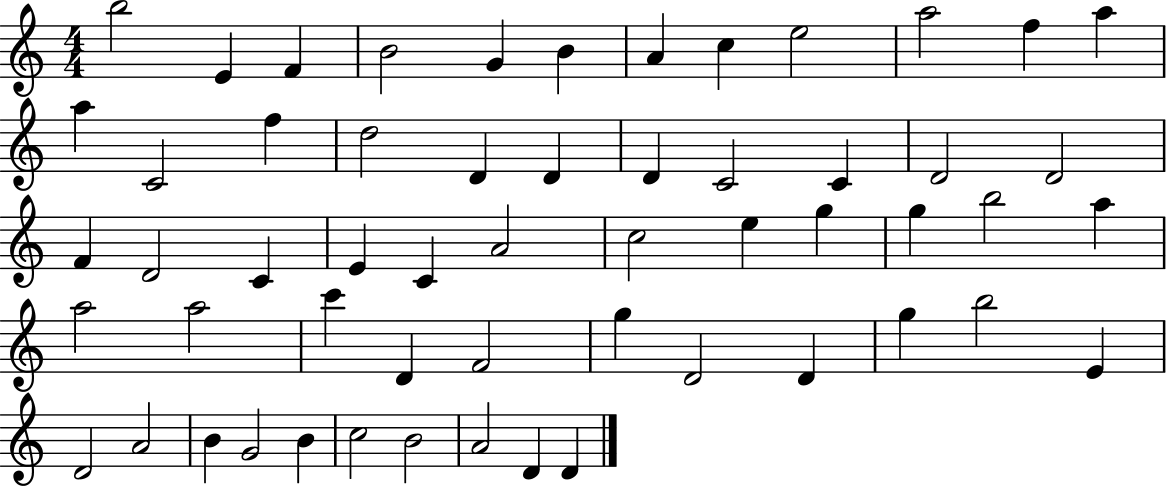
B5/h E4/q F4/q B4/h G4/q B4/q A4/q C5/q E5/h A5/h F5/q A5/q A5/q C4/h F5/q D5/h D4/q D4/q D4/q C4/h C4/q D4/h D4/h F4/q D4/h C4/q E4/q C4/q A4/h C5/h E5/q G5/q G5/q B5/h A5/q A5/h A5/h C6/q D4/q F4/h G5/q D4/h D4/q G5/q B5/h E4/q D4/h A4/h B4/q G4/h B4/q C5/h B4/h A4/h D4/q D4/q